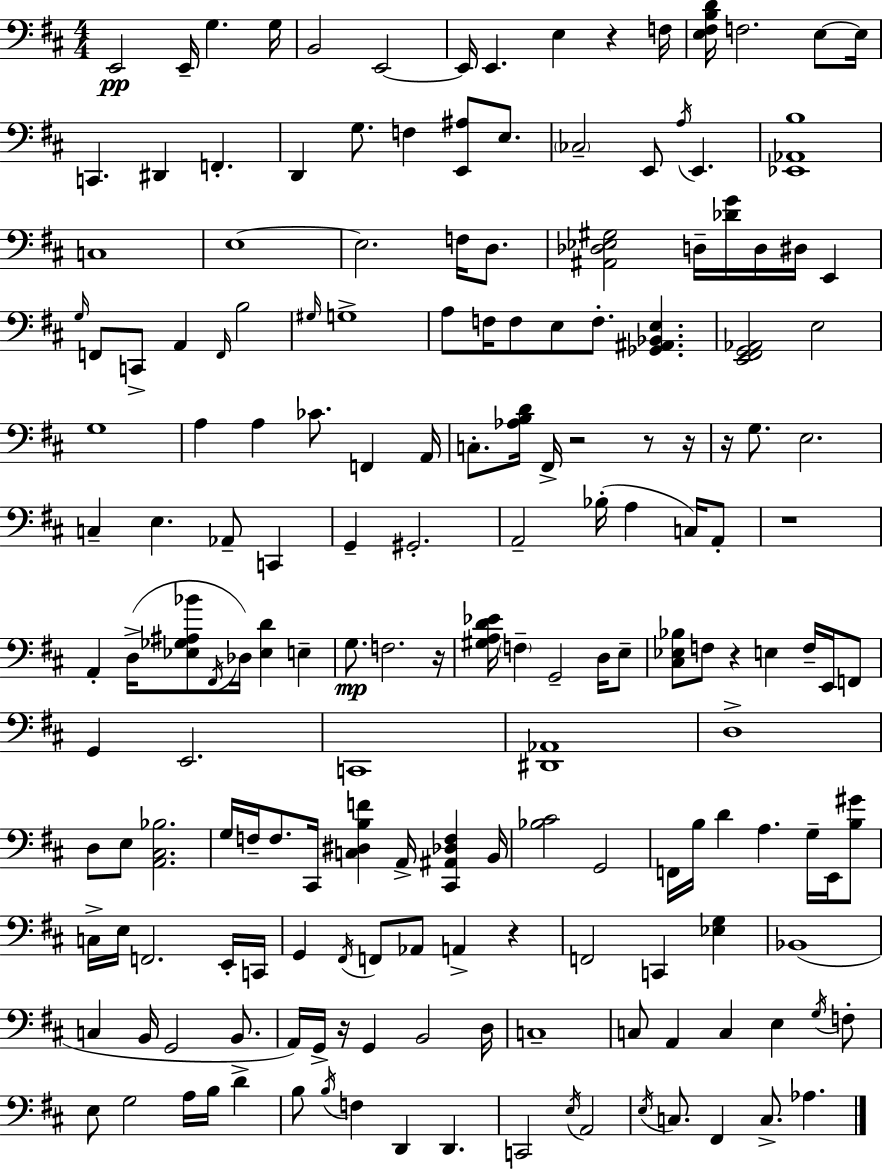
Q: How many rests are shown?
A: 10